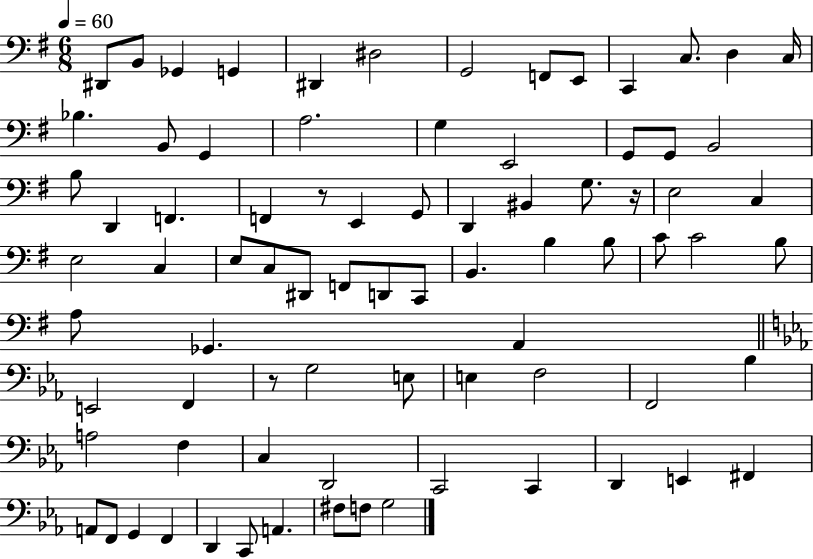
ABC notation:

X:1
T:
M:6/8
L:1/8
Q:1/4=60
K:G clef=bass
^D,, B,, _G,,2 =G,,2 | ^D,,2 ^D,4 | G,,4 =F,, E,, | C,,2 C,3/2 D,2 C,/2 |
_B,3 =B,, G,,2 | A,6 | G,2 E,,4 | G,, G,, B,,4 |
B, D,,2 =F,,3 | =F,,2 z E,,2 G,, | D,,2 ^B,,2 G,3/2 z/2 | E,4 C,2 |
E,4 C,2 | E, C, ^D,, =F,, =D,, C,, | B,,3 B,2 B, | C C4 B, |
A, _G,,3 A,,2 ||
K:Eb clef=bass
=E,,4 F,,2 | z G,4 =E, | =E,2 F,4 | F,,4 B,2 |
=A,4 F,2 | C,2 D,,4 | C,,4 C,,2 | D,,2 =E,,2 ^F,,2 |
=A,, F,, G,,2 F,,2 | D,,2 C,, =A,,3 | ^F, =F, G,4 |]